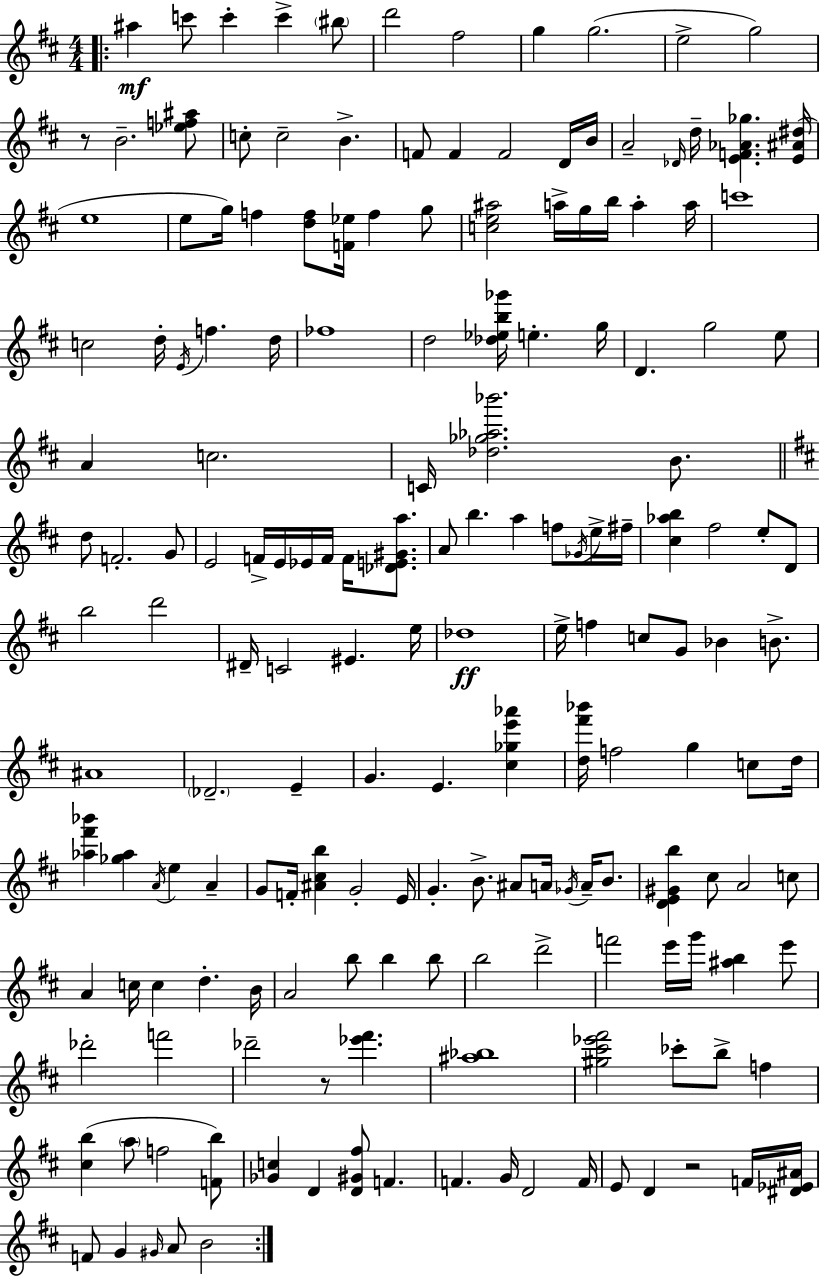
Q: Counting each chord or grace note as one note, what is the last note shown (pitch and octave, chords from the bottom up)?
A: B4